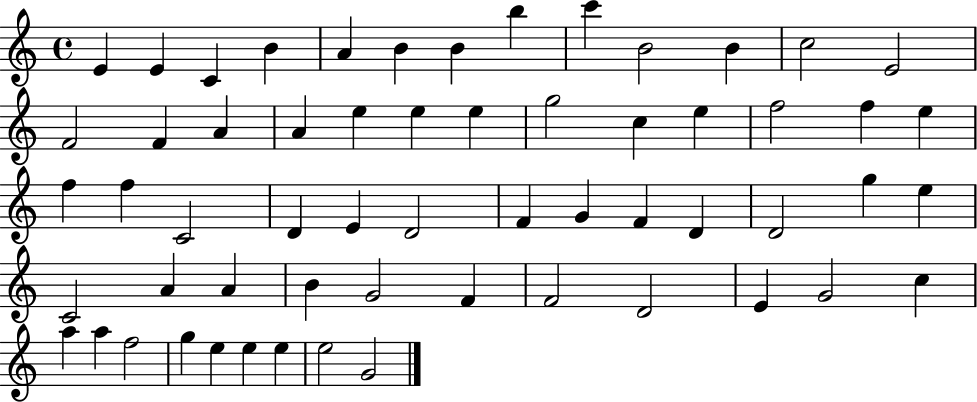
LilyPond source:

{
  \clef treble
  \time 4/4
  \defaultTimeSignature
  \key c \major
  e'4 e'4 c'4 b'4 | a'4 b'4 b'4 b''4 | c'''4 b'2 b'4 | c''2 e'2 | \break f'2 f'4 a'4 | a'4 e''4 e''4 e''4 | g''2 c''4 e''4 | f''2 f''4 e''4 | \break f''4 f''4 c'2 | d'4 e'4 d'2 | f'4 g'4 f'4 d'4 | d'2 g''4 e''4 | \break c'2 a'4 a'4 | b'4 g'2 f'4 | f'2 d'2 | e'4 g'2 c''4 | \break a''4 a''4 f''2 | g''4 e''4 e''4 e''4 | e''2 g'2 | \bar "|."
}